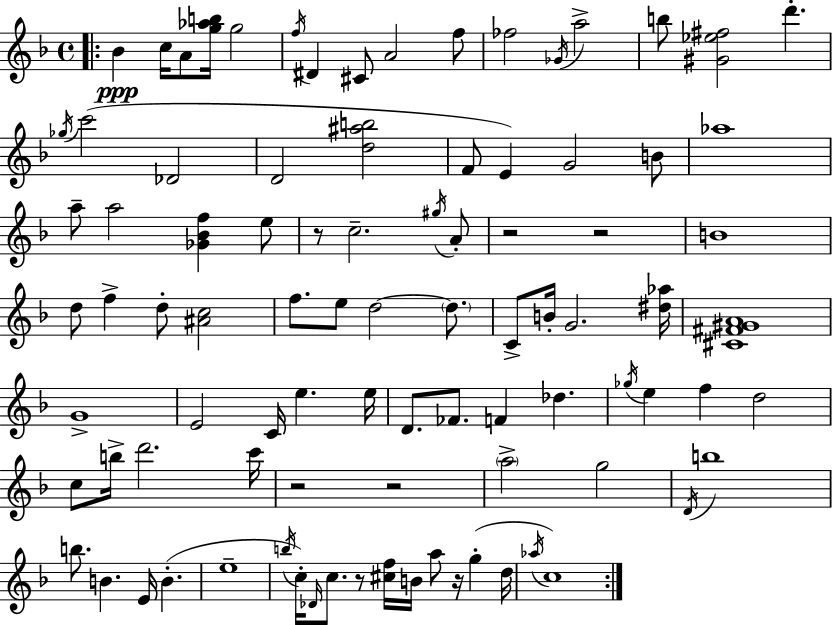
{
  \clef treble
  \time 4/4
  \defaultTimeSignature
  \key d \minor
  \repeat volta 2 { \bar ".|:" bes'4\ppp c''16 a'8 <g'' aes'' b''>16 g''2 | \acciaccatura { f''16 } dis'4 cis'8 a'2 f''8 | fes''2 \acciaccatura { ges'16 } a''2-> | b''8 <gis' ees'' fis''>2 d'''4.-. | \break \acciaccatura { ges''16 } c'''2( des'2 | d'2 <d'' ais'' b''>2 | f'8 e'4) g'2 b'8 | aes''1 | \break a''8-- a''2 <ges' bes' f''>4 e''8 | r8 c''2.-- \acciaccatura { gis''16 } a'8-. | r2 r2 | b'1 | \break d''8 f''4-> d''8-. <ais' c''>2 | f''8. e''8 d''2~ \parenthesize d''8. | c'8-> b'16-. g'2. <dis'' aes''>16 | <cis' fis' gis' a'>1 | \break g'1-> | e'2 c'16 e''4. e''16 | d'8. fes'8. f'4 des''4. | \acciaccatura { ges''16 } e''4 f''4 d''2 | \break c''8 b''16-> d'''2. c'''16 | r2 r2 | \parenthesize a''2-> g''2 | \acciaccatura { d'16 } b''1 | \break b''8. b'4. e'16 b'4.-.( | e''1-- | \acciaccatura { b''16 } c''16-.) \grace { des'16 } c''8. r8 <cis'' f''>16 b'16 a''8 r16 g''4-.( d''16 | \acciaccatura { aes''16 } c''1) | \break }
}